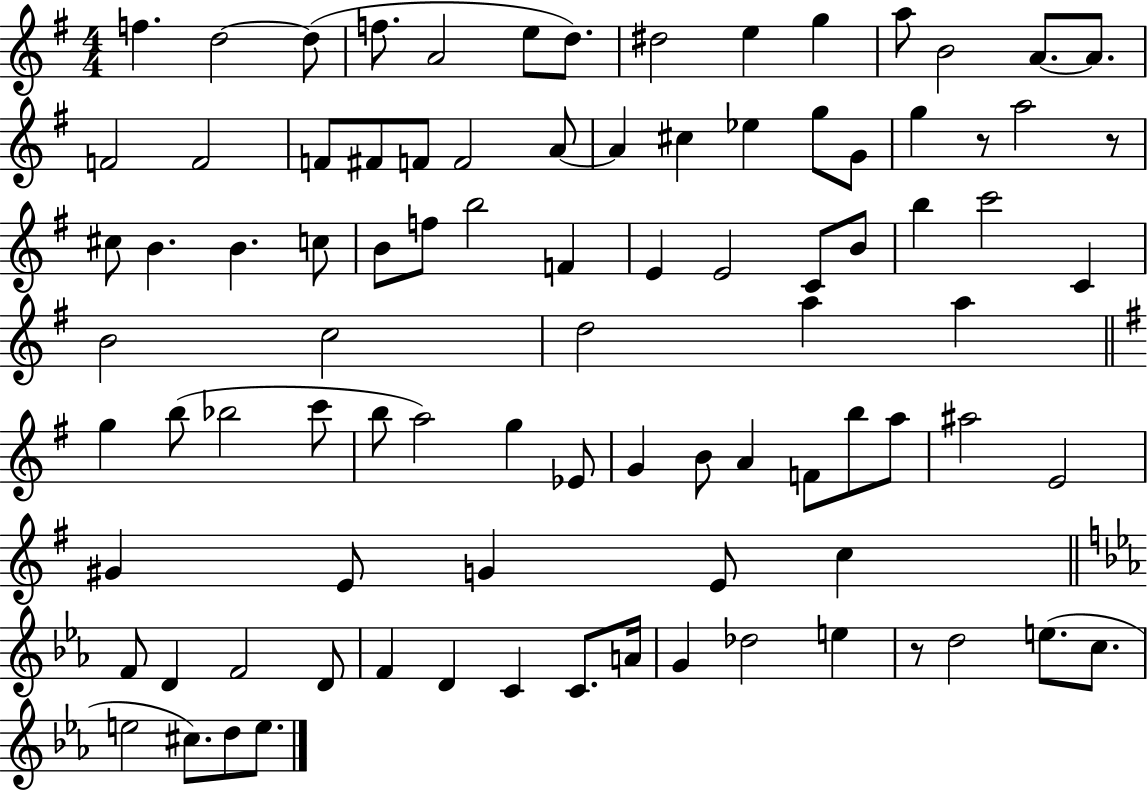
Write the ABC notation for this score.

X:1
T:
M:4/4
L:1/8
K:G
=f3 d4- (d | =f3/2 A4 e d3/2) | ^d4 e2 g2 | a B4 A3/2- A3/2 |
=F4 =F4 | =F ^F =F =F4 A- | A2 ^c2 _e2 g G | g2 z a4 z |
^c B3 B3 =c | B =f b4 =F2 | E2 E4 C B | b2 c'4 C2 |
B4 c4 | d4 a2 a2 ||
K:G
g2 (b _b4 c' | b a4) g2 _E | G2 B A2 =F b a | ^a4 E4 |
^G2 E =G2 E c2 ||
K:Eb
F D2 F4 D | F2 D2 C2 C3/2 =A/2 | G2 _d4 =e2 | z d4 (=e3/2 c3/2 |
=e4 ^c3/2) d =e3/2 |]